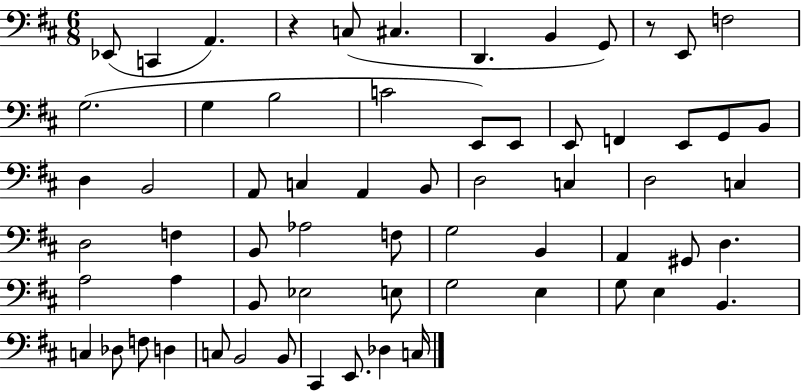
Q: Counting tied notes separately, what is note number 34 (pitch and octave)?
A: B2